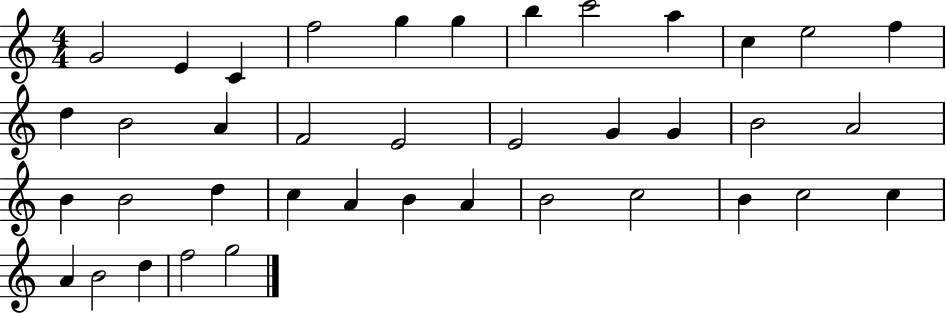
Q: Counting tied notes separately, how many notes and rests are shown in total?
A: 39